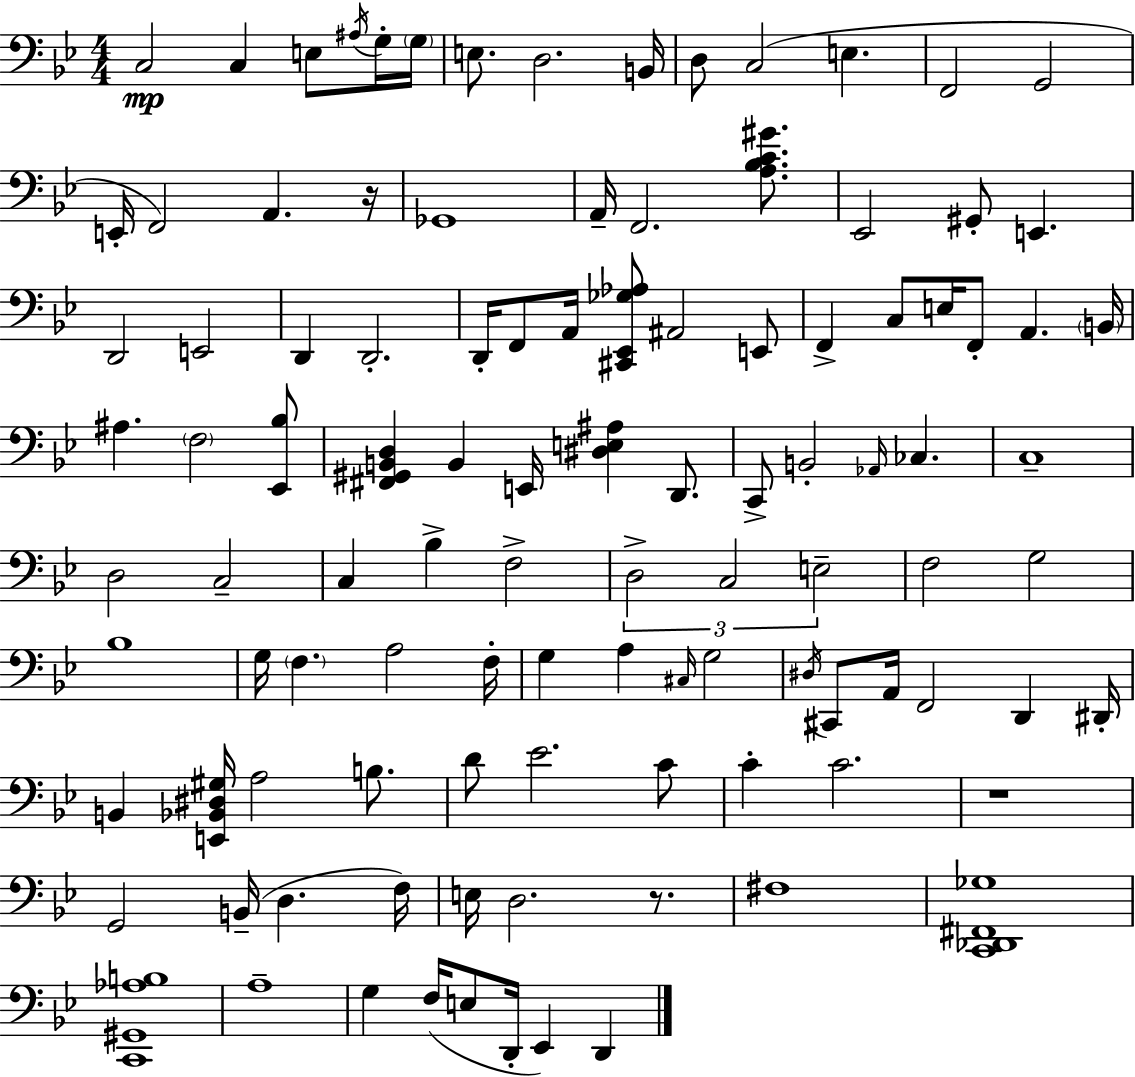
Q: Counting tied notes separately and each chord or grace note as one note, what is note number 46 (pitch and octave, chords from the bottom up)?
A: E2